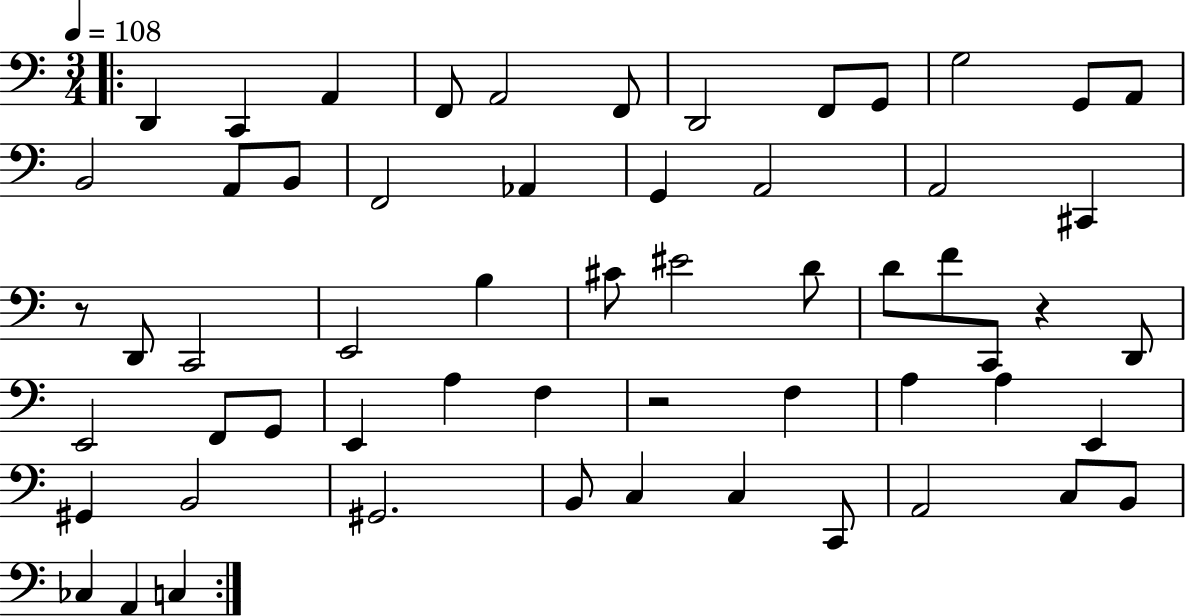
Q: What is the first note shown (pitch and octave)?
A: D2